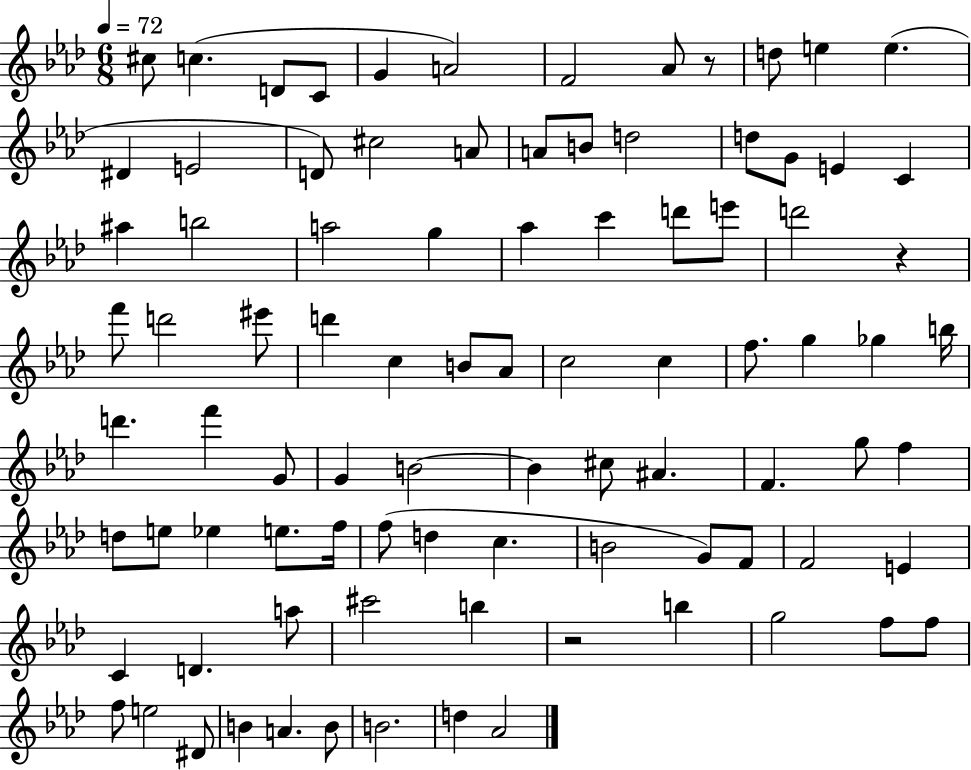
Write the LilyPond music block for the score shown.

{
  \clef treble
  \numericTimeSignature
  \time 6/8
  \key aes \major
  \tempo 4 = 72
  cis''8 c''4.( d'8 c'8 | g'4 a'2) | f'2 aes'8 r8 | d''8 e''4 e''4.( | \break dis'4 e'2 | d'8) cis''2 a'8 | a'8 b'8 d''2 | d''8 g'8 e'4 c'4 | \break ais''4 b''2 | a''2 g''4 | aes''4 c'''4 d'''8 e'''8 | d'''2 r4 | \break f'''8 d'''2 eis'''8 | d'''4 c''4 b'8 aes'8 | c''2 c''4 | f''8. g''4 ges''4 b''16 | \break d'''4. f'''4 g'8 | g'4 b'2~ | b'4 cis''8 ais'4. | f'4. g''8 f''4 | \break d''8 e''8 ees''4 e''8. f''16 | f''8( d''4 c''4. | b'2 g'8) f'8 | f'2 e'4 | \break c'4 d'4. a''8 | cis'''2 b''4 | r2 b''4 | g''2 f''8 f''8 | \break f''8 e''2 dis'8 | b'4 a'4. b'8 | b'2. | d''4 aes'2 | \break \bar "|."
}